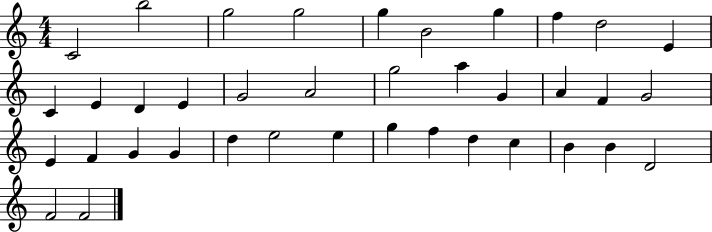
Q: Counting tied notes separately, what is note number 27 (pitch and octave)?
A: D5